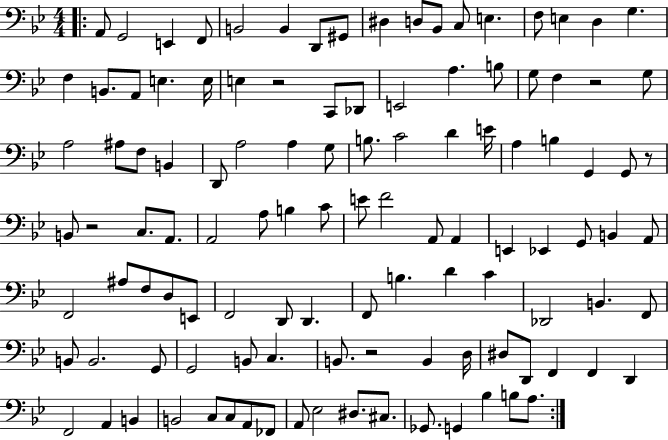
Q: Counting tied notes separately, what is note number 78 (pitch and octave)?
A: F2